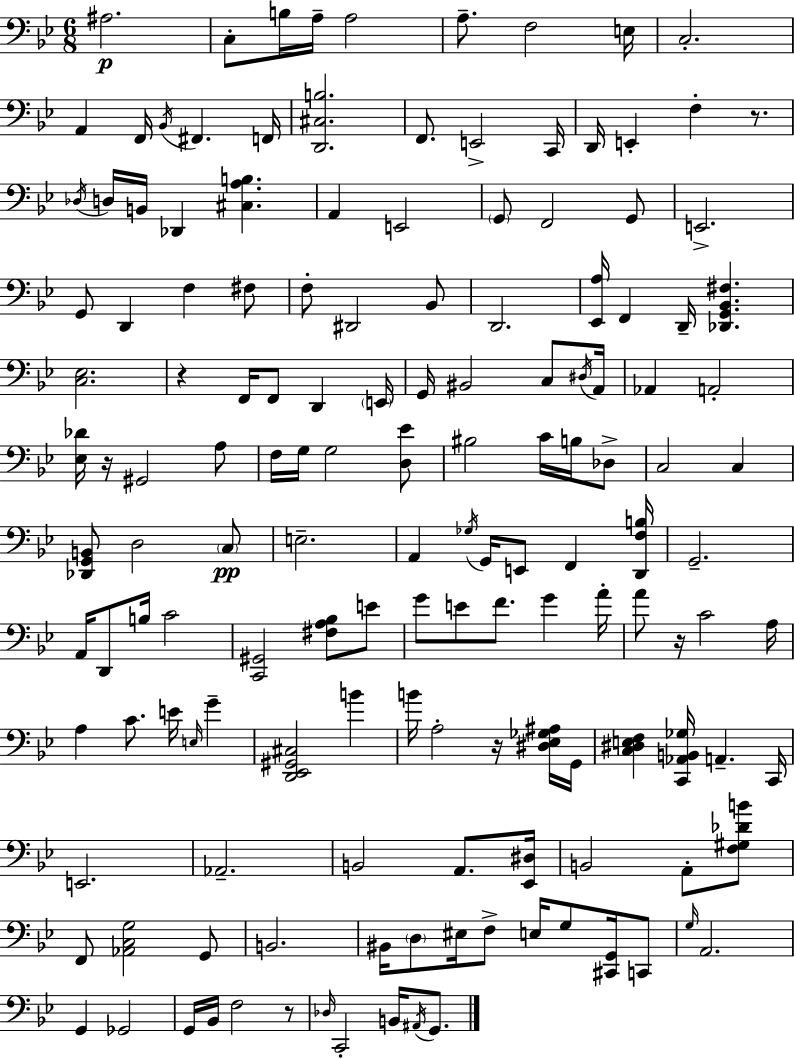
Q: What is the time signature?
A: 6/8